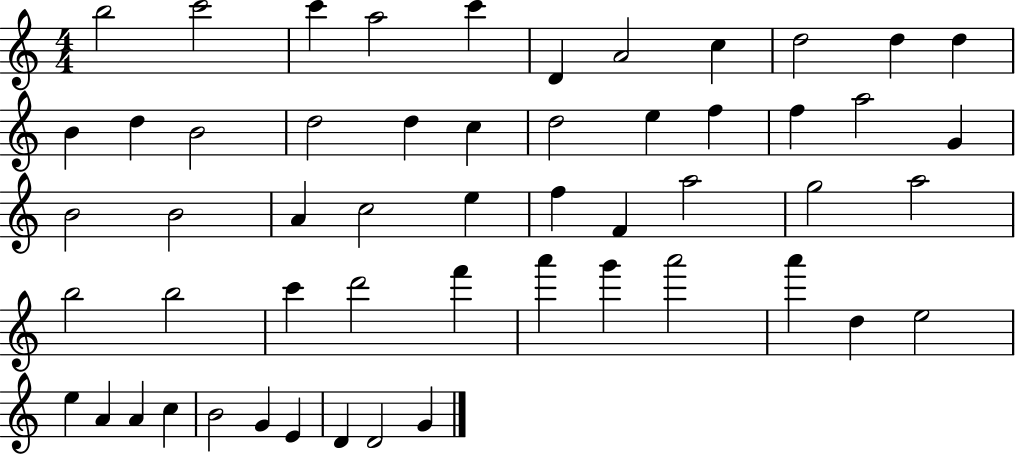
X:1
T:
M:4/4
L:1/8
K:C
b4 c'4 | c'2 a4 c'2 | D2 A4 c2 | d4 d2 d2 |
B2 d2 B4 | d4 d2 c2 | d4 e2 f2 | f2 a4 G2 |
B4 B4 | A2 c4 e2 | f2 F2 a4 | g4 a4 |
b4 b4 | c'2 d'4 f'2 | a'2 g'2 a'4 | a'2 d2 e4 |
e2 A2 A2 c2 | B4 G2 E2 | D2 D4 G2 |]